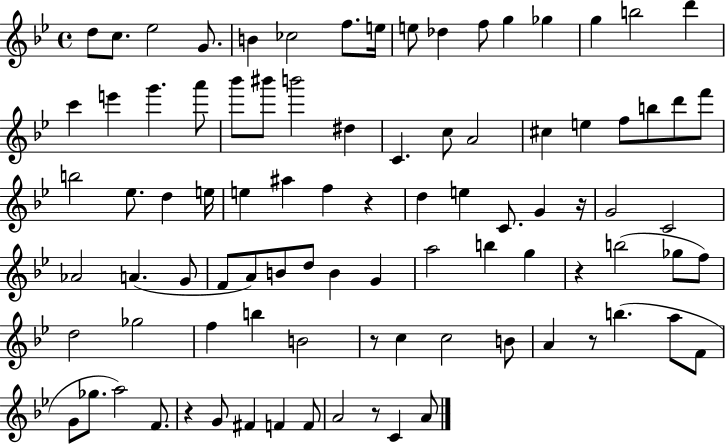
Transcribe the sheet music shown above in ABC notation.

X:1
T:
M:C
L:1/8
K:Bb
d c3/2 e4 G3/2 | =B2 _c4 f3/2 =e/2 | =e _d2 f g2 _g2 | g2 =b4 d'2 |
c'2 =e'2 g'3 a' | b' ^b' =b'4 ^d2 | C3 c A4 | ^c2 =e2 f =b d' f' |
=b4 e3/2 d2 =e/2 | =e2 ^a2 f2 z2 | d2 =e2 C3/2 G2 z/2 | G4 C4 |
_A4 (=A3 G | F A) =B d =B2 G2 | a4 =b2 g2 | z2 (=b4 _g f) |
d4 _g4 | f2 =b2 =B4 | z c2 c4 =B | A2 z (=b3 a F |
G _g3/2 a4) F3/2 | z2 G ^F2 =F2 =F | A4 z C2 A |]